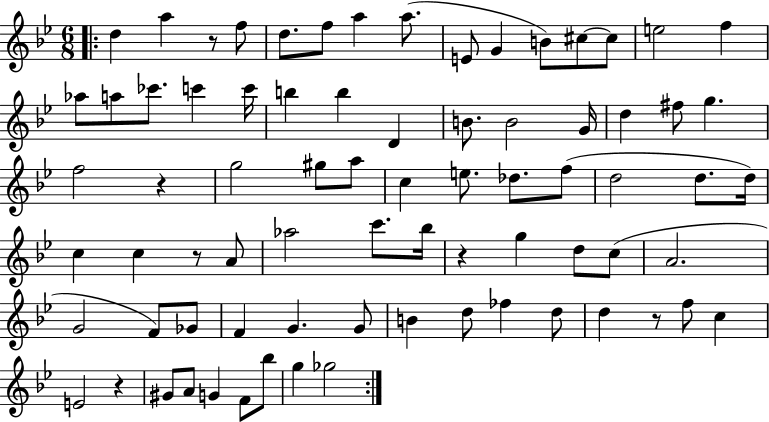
X:1
T:
M:6/8
L:1/8
K:Bb
|: d2 a2 z f | d3/2 f a2 (a3/2 | =E G2 =B) ^c- ^c | =e4 f2 |
_a =a _c'3/2 =c'2 =c'/2 | =b2 =b2 D2 | =B3/2 =B4 G/2 | d2 ^f g3 |
f4 z2 | g4 ^g a | c2 =e3/2 _d3/2 (f | d4 d3/2 d/2) |
c2 c2 z A | _a4 c'3/2 b/2 | z2 g2 d (c | A6 |
G4 F) _G | F2 G3 G | =B2 d _f2 d | d2 z f c2 |
=E4 z2 | ^G A =G2 F b | g2 _g4 :|